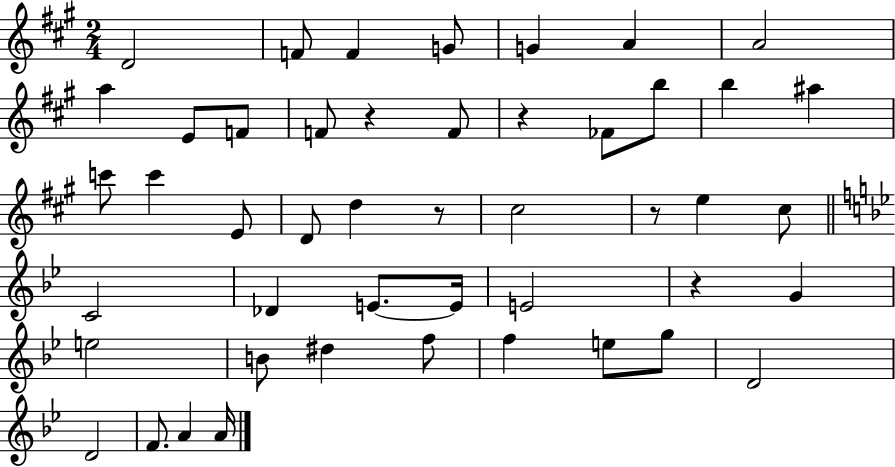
X:1
T:
M:2/4
L:1/8
K:A
D4 | =F =F2 =G | =G2 A2 | A4 |
a2 E =F | =F z2 =F | z2 _F b | b2 ^a2 |
=c' =c'2 E | D d2 z | c4 | z e2 c ||
K:Gm
C4 | _D2 =E3/2- =E/2 | =E4 | z2 G2 |
=e4 | =B ^d2 f | f2 =e g | D4 |
D4 | F3/2 A2 A/2 |]